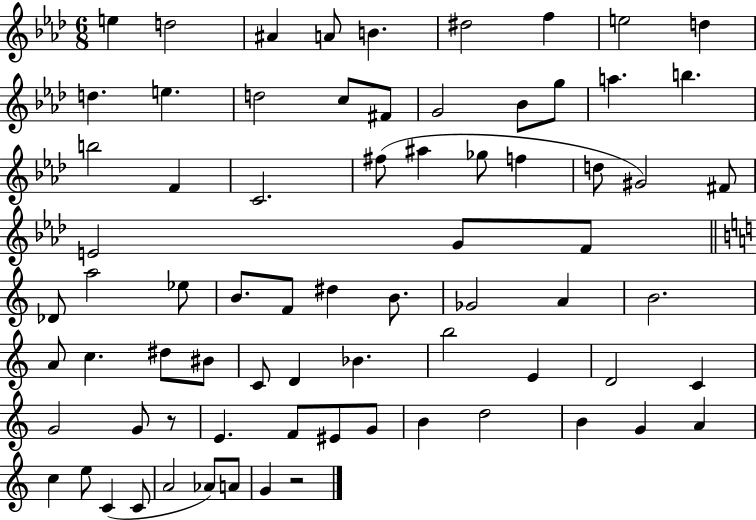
X:1
T:
M:6/8
L:1/8
K:Ab
=e2 =d4 | ^A2 =A =B3 | ^d4 f2 | =e4 =d2 |
=d3 =e3 | =d4 c ^F | G4 B g | =a3 =b3 |
=b4 F2 | C6 | (^f ^a2 _g =f2 | =d ^G4) ^F |
=E4 G F ||
K:Am
_D a4 _e | B3/2 F ^d2 B3/2 | _G4 A2 | B6 |
A c3 ^d ^B | C D2 _B3 | b4 E2 | D4 C2 |
G4 G z | E3 F ^E G | B2 d4 | B2 G2 A2 |
c2 e (C2 C | A4 _A) =A | G2 z4 |]